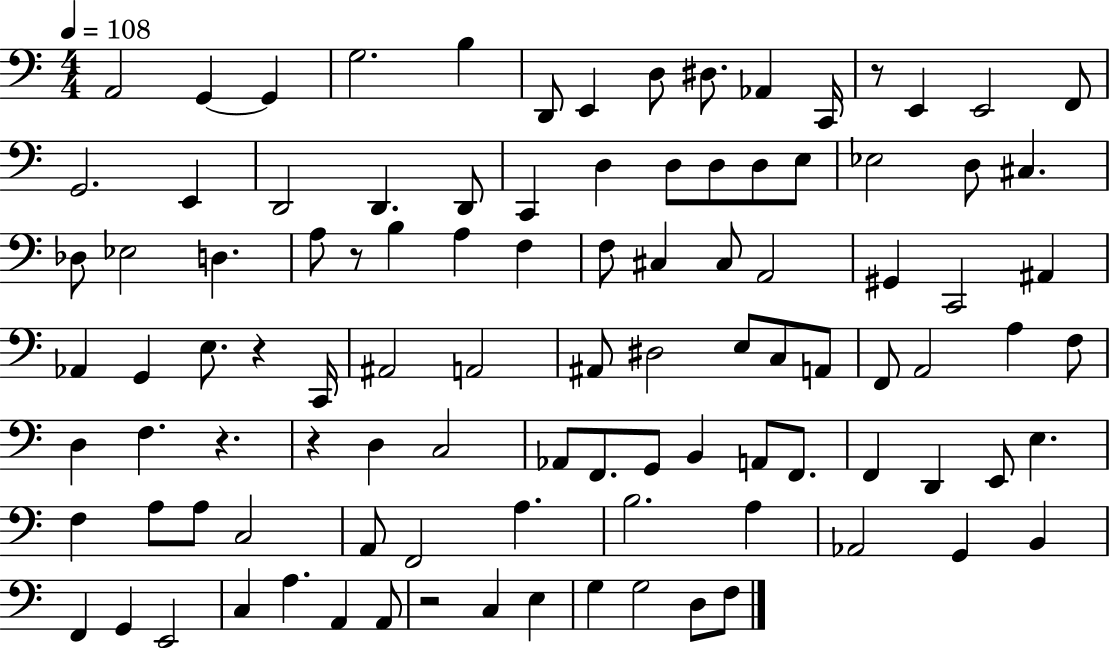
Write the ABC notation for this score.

X:1
T:
M:4/4
L:1/8
Q:1/4=108
K:C clef=bass
A,,4 G,,2- G,,2 | G,6 B,2 | D,, E,,2 D, ^D,3/2 _A,,2 C,,/2 | z E,,2 E,,4 F,, |
G,,6 E,,2 | D,,4 D,,3 D,, | C,,2 D,2 D, D, D, E, | _E,4 D, ^C,3 |
_D, _E,4 =D,3 | A, z B,2 A,2 F,2 | F, ^C,2 ^C, A,,4 | ^G,,2 C,,4 ^A,,2 |
_A,,2 G,,2 E,3/2 z2 C,,/2 | ^A,,4 =A,,4 | ^A,, ^D,4 E, C, =A,, | F,, A,,4 A,2 F, |
D,2 F,3 z3 | z2 D,2 C,4 | _A,, F,,3/2 G,, B,,2 =A,, F,,3/2 | F,,2 D,,2 E,, E,3 |
F,2 A, A, C,4 | A,, F,,4 A,3 | B,6 A,2 | _A,,4 G,,2 B,,2 |
F,,2 G,,2 E,,4 | C,2 A,3 A,,2 A,, | z4 C,2 E,2 | G,2 G,4 D, F, |]